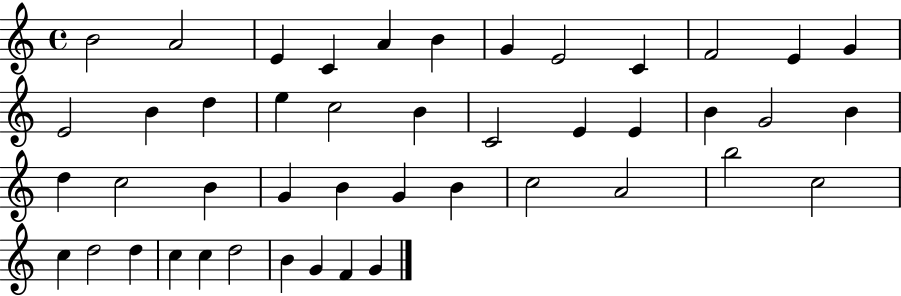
X:1
T:
M:C
L:1/8
K:C
B4 A4 | E2 C2 A2 B2 | G2 E4 C2 | F4 E2 G2 |
E4 B2 d2 | e2 c4 B2 | C4 E2 E2 | B2 G4 B2 |
d2 c4 B2 | G2 B2 G2 B2 | c4 A4 | b4 c4 |
c2 d4 d2 | c2 c2 d4 | B2 G2 F2 G2 |]